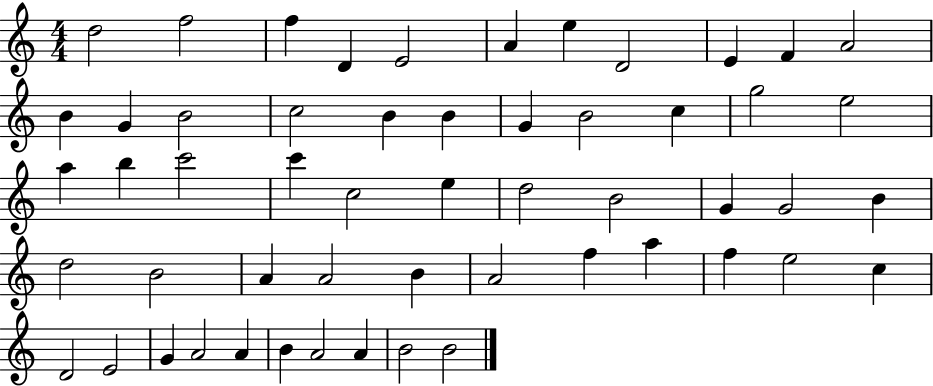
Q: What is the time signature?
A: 4/4